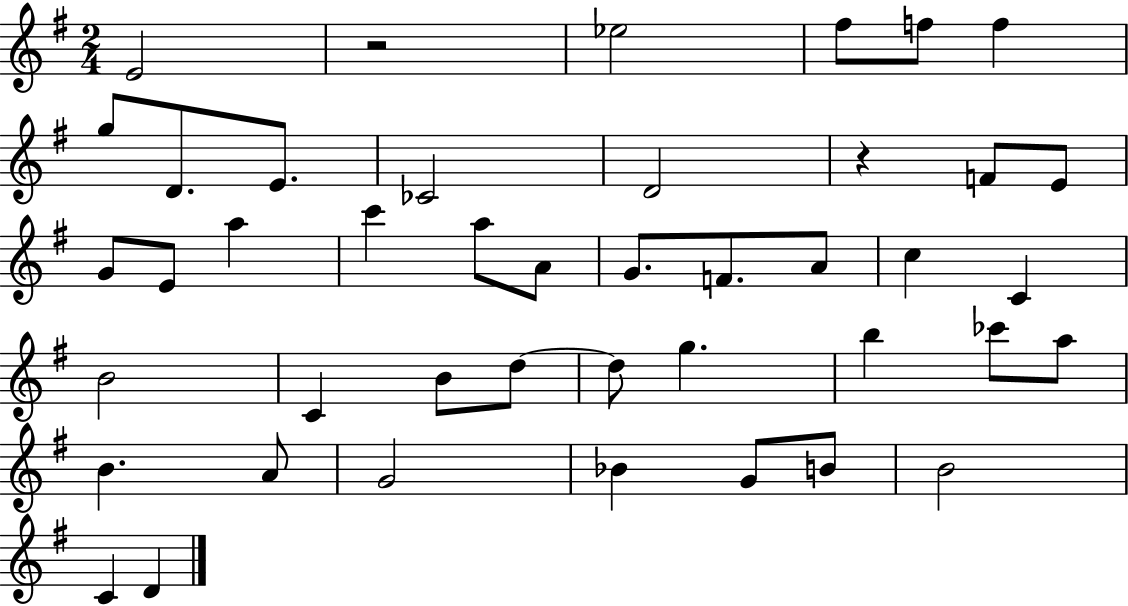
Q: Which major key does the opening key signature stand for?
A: G major